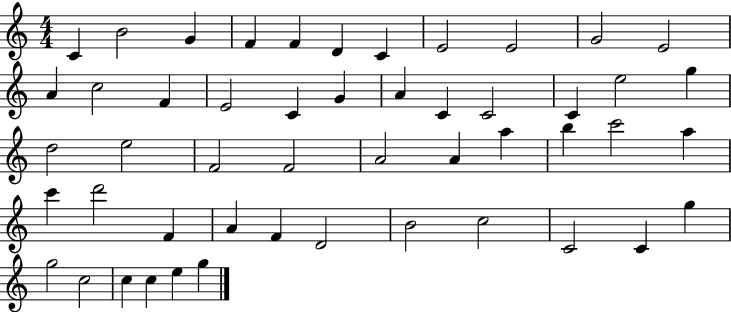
C4/q B4/h G4/q F4/q F4/q D4/q C4/q E4/h E4/h G4/h E4/h A4/q C5/h F4/q E4/h C4/q G4/q A4/q C4/q C4/h C4/q E5/h G5/q D5/h E5/h F4/h F4/h A4/h A4/q A5/q B5/q C6/h A5/q C6/q D6/h F4/q A4/q F4/q D4/h B4/h C5/h C4/h C4/q G5/q G5/h C5/h C5/q C5/q E5/q G5/q